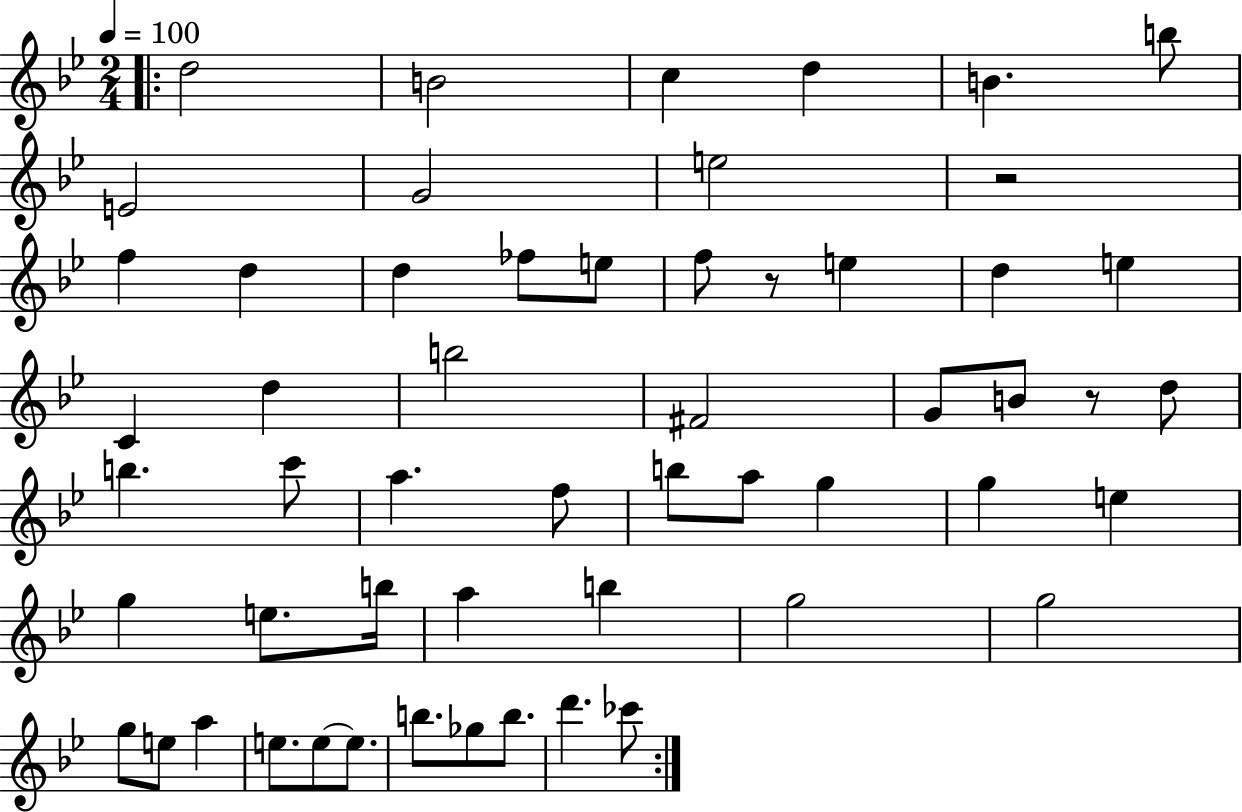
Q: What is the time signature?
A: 2/4